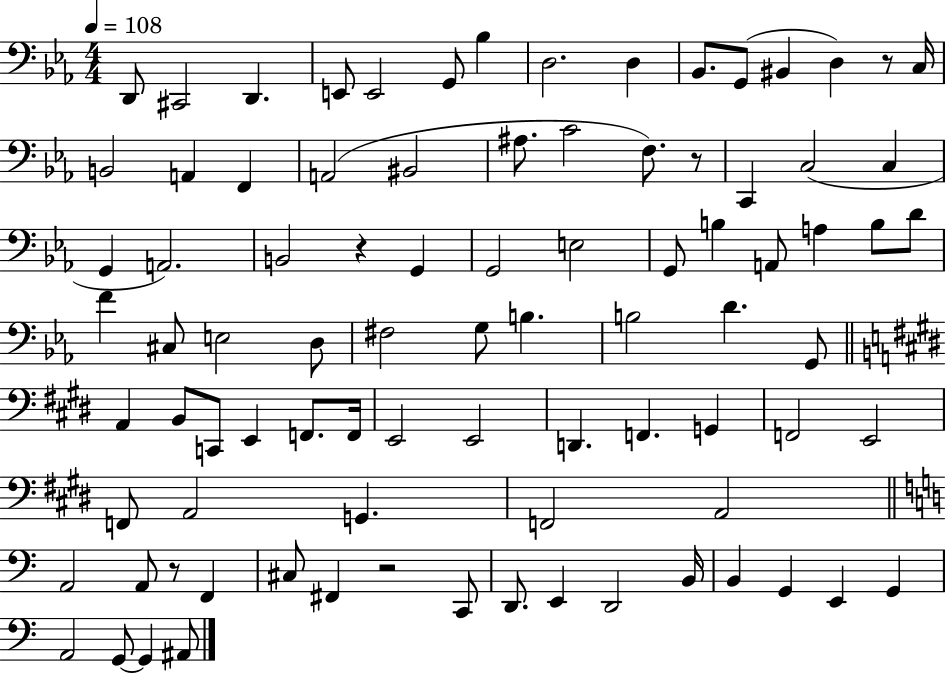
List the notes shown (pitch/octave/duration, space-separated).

D2/e C#2/h D2/q. E2/e E2/h G2/e Bb3/q D3/h. D3/q Bb2/e. G2/e B#2/q D3/q R/e C3/s B2/h A2/q F2/q A2/h B#2/h A#3/e. C4/h F3/e. R/e C2/q C3/h C3/q G2/q A2/h. B2/h R/q G2/q G2/h E3/h G2/e B3/q A2/e A3/q B3/e D4/e F4/q C#3/e E3/h D3/e F#3/h G3/e B3/q. B3/h D4/q. G2/e A2/q B2/e C2/e E2/q F2/e. F2/s E2/h E2/h D2/q. F2/q. G2/q F2/h E2/h F2/e A2/h G2/q. F2/h A2/h A2/h A2/e R/e F2/q C#3/e F#2/q R/h C2/e D2/e. E2/q D2/h B2/s B2/q G2/q E2/q G2/q A2/h G2/e G2/q A#2/e